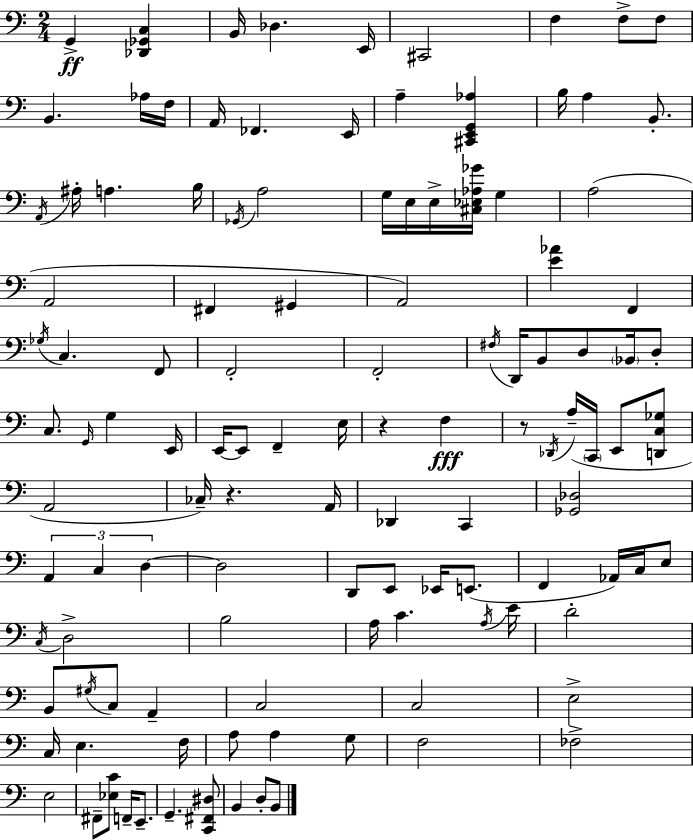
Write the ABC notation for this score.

X:1
T:
M:2/4
L:1/8
K:C clef=bass
!ff!!accent!G,,2 [_D,,_G,,C,]2 | B,,/2 _D,3 E,,/2 | ^C,,4 | F,2 !accent!F, F, |
B,,3 _A,/2 F,/2 | A,,/2 _F,,3 E,,/2 | !tenuto!A,2 [^C,,E,,G,,_A,]2 | B,/2 A,2 .B,,3/2 |
{/A,,/2} .^A,/2 =A,3 B,/2 | {/_G,,/2} A,4 | G,/2 E,/2 !accent!E,/2 [^C,_E,_A,_G]/2 =G,2 | (A,4 |
A,,4 | ^F,,2 ^G,,2 | A,,4) | [E_A]2 F,,2 |
{/_G,/2} C,3 F,, | .F,,4 | .F,,4 | {/^F,/2} D,,/2 B,, D, _B,,/2 .D, |
C,3/2 {G,,/2} G,2 E,,/2 | E,,/2- E,, !tenuto!F,,2 E,/2 | z2 !fff!F,2 | z {/_D,,/2} (!tenuto!A,/2 C,,/2 E,, [=D,,C,_G,] |
A,,4 | !tenuto!_C,/2) z3 A,,/2 | _D,,2 C,,2 | [_G,,_D,]4 |
(3A,,2 C,2 D,2- | D,4 | D,, E,, _E,,/2 (=E,,3/2 | F,,2 _A,,/2) C,/2 E, |
{/C,/2} !accent!D,4 | B,4 | A,/2 C3 {/A,/2} E/2 | .D4 |
B,, {/^G,/2} C, !tenuto!A,,2 | C,4 | C,4 | !accent!E,4 |
C,/2 E,3 F,/2 | A, A,2 G, | F,4 | !accent!_F,4 |
E,4 | !tenuto!^F,, [_E,C] !tenuto!=F,,/2 !tenuto!=E,,3/2 | !tenuto!G,,3 [C,,^F,,^D,] | B,,2 .D, B,, |]